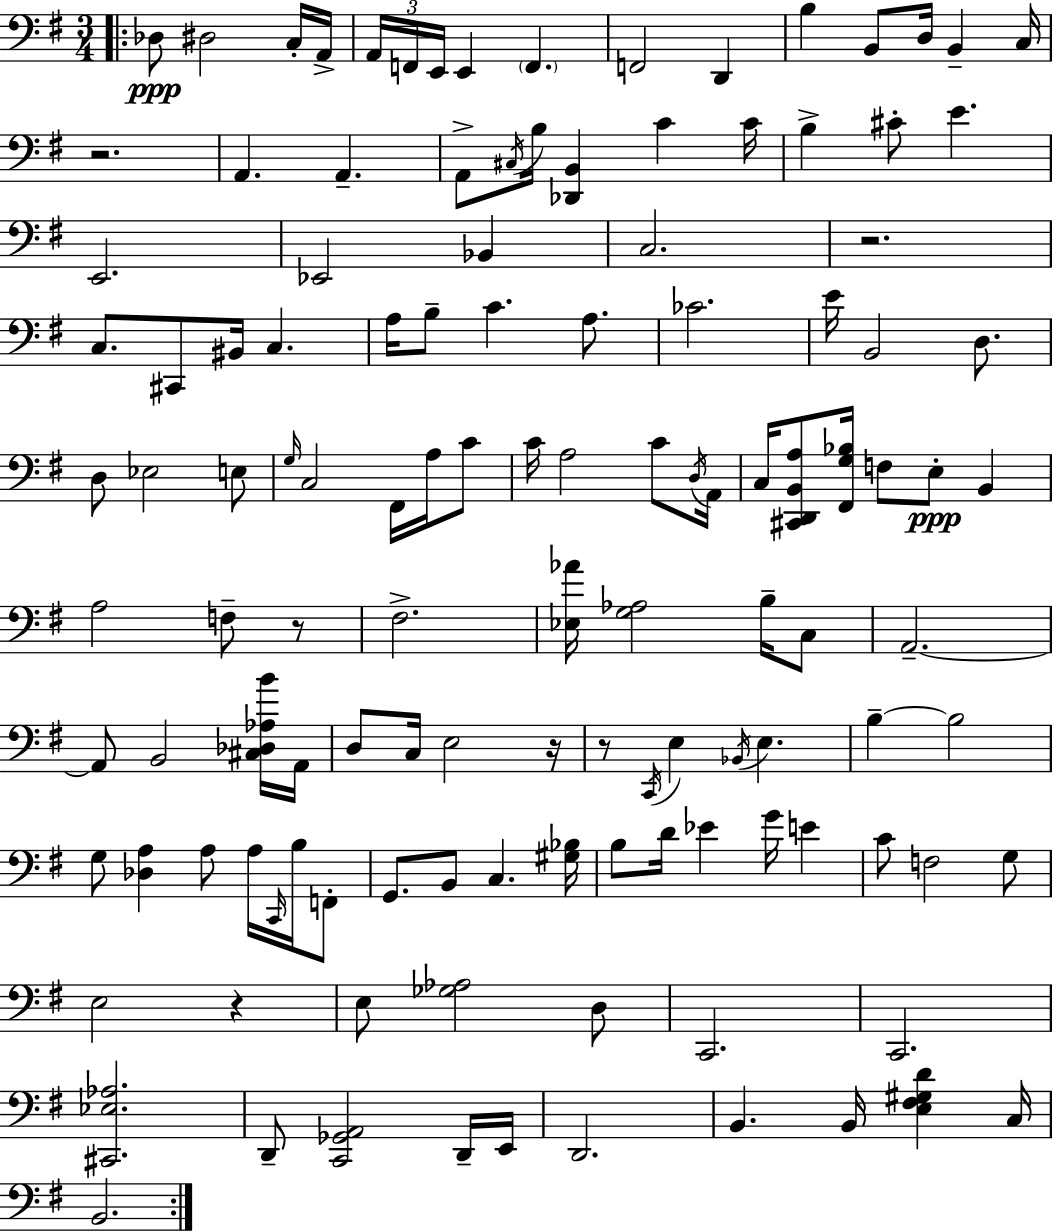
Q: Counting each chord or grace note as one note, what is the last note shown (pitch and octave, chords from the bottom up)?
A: B2